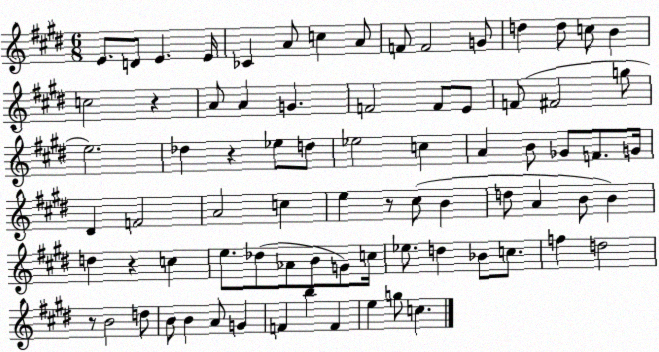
X:1
T:
M:6/8
L:1/8
K:E
E3/2 =D E3 E/2 | _C2 A =c2 A | =F =F4 =G | =d2 =d =c B2 |
=c4 z2 | A A2 =G3 | =F4 =F E | (=F ^F4 =g |
e6) | _d2 z2 _e =d | _e4 =c2 | A2 B _G =F3/2 =G/2 |
D2 =F4 | A4 =c2 | e2 z (c B2 | =d A2 B B2) |
=d2 z2 =c2 | e3/2 (_d _A B =G) =c/2 | _e3/2 =d2 _B =c3/2 | =f2 =d4 |
z B4 =d | B B2 A =G2 | =F2 b2 =F2 | e2 =g =c3 |]